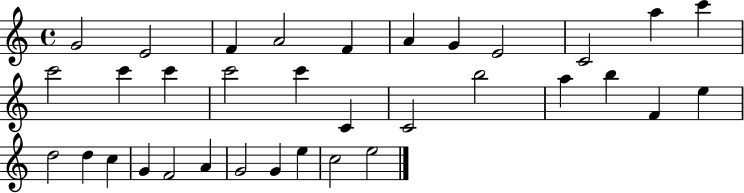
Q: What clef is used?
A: treble